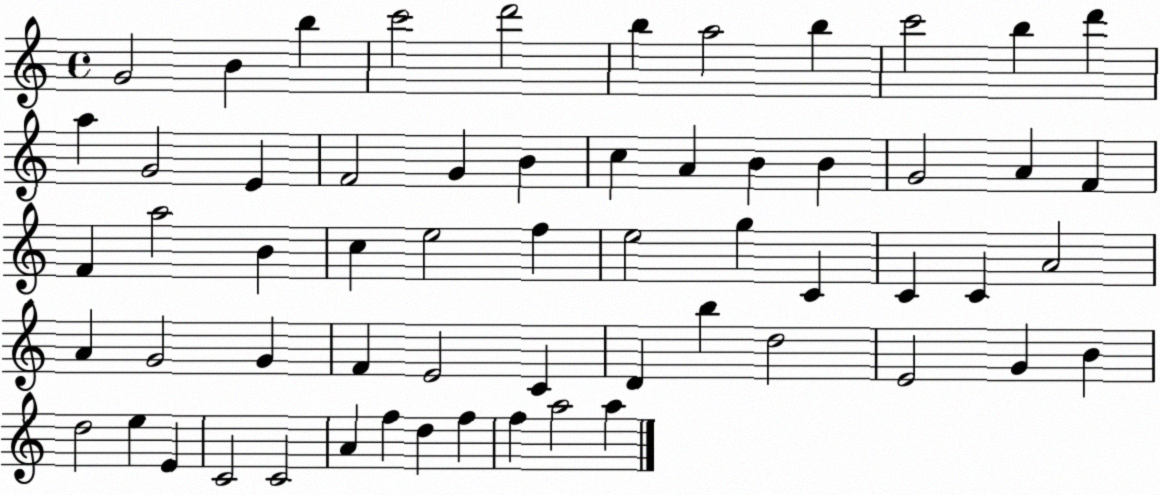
X:1
T:
M:C
L:1/8
K:C
G4 B2 b2 | c'4 d'4 | b2 a4 b2 | c'4 b2 d'2 |
a2 G4 E2 | F4 G2 B2 | c2 A2 B2 B2 | G4 A2 F2 |
F2 a4 B2 | c2 e4 f2 | e4 g2 C2 | C2 C2 A4 |
A2 G4 G2 | F2 E4 C2 | D2 b2 d4 | E4 G2 B2 |
d4 e2 E2 | C4 C4 | A2 f2 d2 f2 | f2 a4 a2 |]